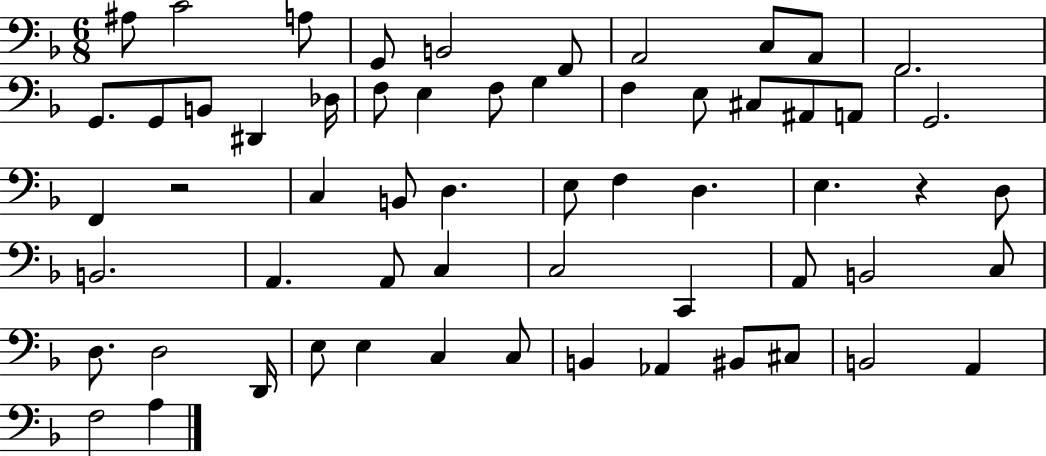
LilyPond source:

{
  \clef bass
  \numericTimeSignature
  \time 6/8
  \key f \major
  ais8 c'2 a8 | g,8 b,2 f,8 | a,2 c8 a,8 | f,2. | \break g,8. g,8 b,8 dis,4 des16 | f8 e4 f8 g4 | f4 e8 cis8 ais,8 a,8 | g,2. | \break f,4 r2 | c4 b,8 d4. | e8 f4 d4. | e4. r4 d8 | \break b,2. | a,4. a,8 c4 | c2 c,4 | a,8 b,2 c8 | \break d8. d2 d,16 | e8 e4 c4 c8 | b,4 aes,4 bis,8 cis8 | b,2 a,4 | \break f2 a4 | \bar "|."
}